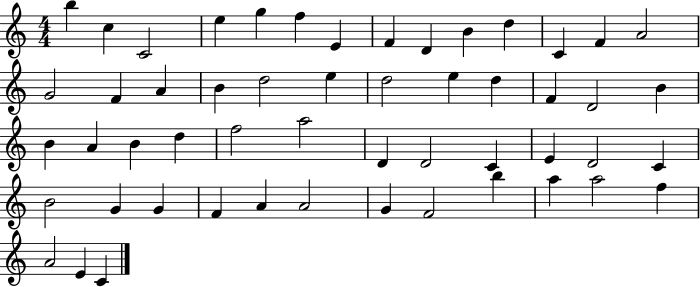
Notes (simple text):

B5/q C5/q C4/h E5/q G5/q F5/q E4/q F4/q D4/q B4/q D5/q C4/q F4/q A4/h G4/h F4/q A4/q B4/q D5/h E5/q D5/h E5/q D5/q F4/q D4/h B4/q B4/q A4/q B4/q D5/q F5/h A5/h D4/q D4/h C4/q E4/q D4/h C4/q B4/h G4/q G4/q F4/q A4/q A4/h G4/q F4/h B5/q A5/q A5/h F5/q A4/h E4/q C4/q